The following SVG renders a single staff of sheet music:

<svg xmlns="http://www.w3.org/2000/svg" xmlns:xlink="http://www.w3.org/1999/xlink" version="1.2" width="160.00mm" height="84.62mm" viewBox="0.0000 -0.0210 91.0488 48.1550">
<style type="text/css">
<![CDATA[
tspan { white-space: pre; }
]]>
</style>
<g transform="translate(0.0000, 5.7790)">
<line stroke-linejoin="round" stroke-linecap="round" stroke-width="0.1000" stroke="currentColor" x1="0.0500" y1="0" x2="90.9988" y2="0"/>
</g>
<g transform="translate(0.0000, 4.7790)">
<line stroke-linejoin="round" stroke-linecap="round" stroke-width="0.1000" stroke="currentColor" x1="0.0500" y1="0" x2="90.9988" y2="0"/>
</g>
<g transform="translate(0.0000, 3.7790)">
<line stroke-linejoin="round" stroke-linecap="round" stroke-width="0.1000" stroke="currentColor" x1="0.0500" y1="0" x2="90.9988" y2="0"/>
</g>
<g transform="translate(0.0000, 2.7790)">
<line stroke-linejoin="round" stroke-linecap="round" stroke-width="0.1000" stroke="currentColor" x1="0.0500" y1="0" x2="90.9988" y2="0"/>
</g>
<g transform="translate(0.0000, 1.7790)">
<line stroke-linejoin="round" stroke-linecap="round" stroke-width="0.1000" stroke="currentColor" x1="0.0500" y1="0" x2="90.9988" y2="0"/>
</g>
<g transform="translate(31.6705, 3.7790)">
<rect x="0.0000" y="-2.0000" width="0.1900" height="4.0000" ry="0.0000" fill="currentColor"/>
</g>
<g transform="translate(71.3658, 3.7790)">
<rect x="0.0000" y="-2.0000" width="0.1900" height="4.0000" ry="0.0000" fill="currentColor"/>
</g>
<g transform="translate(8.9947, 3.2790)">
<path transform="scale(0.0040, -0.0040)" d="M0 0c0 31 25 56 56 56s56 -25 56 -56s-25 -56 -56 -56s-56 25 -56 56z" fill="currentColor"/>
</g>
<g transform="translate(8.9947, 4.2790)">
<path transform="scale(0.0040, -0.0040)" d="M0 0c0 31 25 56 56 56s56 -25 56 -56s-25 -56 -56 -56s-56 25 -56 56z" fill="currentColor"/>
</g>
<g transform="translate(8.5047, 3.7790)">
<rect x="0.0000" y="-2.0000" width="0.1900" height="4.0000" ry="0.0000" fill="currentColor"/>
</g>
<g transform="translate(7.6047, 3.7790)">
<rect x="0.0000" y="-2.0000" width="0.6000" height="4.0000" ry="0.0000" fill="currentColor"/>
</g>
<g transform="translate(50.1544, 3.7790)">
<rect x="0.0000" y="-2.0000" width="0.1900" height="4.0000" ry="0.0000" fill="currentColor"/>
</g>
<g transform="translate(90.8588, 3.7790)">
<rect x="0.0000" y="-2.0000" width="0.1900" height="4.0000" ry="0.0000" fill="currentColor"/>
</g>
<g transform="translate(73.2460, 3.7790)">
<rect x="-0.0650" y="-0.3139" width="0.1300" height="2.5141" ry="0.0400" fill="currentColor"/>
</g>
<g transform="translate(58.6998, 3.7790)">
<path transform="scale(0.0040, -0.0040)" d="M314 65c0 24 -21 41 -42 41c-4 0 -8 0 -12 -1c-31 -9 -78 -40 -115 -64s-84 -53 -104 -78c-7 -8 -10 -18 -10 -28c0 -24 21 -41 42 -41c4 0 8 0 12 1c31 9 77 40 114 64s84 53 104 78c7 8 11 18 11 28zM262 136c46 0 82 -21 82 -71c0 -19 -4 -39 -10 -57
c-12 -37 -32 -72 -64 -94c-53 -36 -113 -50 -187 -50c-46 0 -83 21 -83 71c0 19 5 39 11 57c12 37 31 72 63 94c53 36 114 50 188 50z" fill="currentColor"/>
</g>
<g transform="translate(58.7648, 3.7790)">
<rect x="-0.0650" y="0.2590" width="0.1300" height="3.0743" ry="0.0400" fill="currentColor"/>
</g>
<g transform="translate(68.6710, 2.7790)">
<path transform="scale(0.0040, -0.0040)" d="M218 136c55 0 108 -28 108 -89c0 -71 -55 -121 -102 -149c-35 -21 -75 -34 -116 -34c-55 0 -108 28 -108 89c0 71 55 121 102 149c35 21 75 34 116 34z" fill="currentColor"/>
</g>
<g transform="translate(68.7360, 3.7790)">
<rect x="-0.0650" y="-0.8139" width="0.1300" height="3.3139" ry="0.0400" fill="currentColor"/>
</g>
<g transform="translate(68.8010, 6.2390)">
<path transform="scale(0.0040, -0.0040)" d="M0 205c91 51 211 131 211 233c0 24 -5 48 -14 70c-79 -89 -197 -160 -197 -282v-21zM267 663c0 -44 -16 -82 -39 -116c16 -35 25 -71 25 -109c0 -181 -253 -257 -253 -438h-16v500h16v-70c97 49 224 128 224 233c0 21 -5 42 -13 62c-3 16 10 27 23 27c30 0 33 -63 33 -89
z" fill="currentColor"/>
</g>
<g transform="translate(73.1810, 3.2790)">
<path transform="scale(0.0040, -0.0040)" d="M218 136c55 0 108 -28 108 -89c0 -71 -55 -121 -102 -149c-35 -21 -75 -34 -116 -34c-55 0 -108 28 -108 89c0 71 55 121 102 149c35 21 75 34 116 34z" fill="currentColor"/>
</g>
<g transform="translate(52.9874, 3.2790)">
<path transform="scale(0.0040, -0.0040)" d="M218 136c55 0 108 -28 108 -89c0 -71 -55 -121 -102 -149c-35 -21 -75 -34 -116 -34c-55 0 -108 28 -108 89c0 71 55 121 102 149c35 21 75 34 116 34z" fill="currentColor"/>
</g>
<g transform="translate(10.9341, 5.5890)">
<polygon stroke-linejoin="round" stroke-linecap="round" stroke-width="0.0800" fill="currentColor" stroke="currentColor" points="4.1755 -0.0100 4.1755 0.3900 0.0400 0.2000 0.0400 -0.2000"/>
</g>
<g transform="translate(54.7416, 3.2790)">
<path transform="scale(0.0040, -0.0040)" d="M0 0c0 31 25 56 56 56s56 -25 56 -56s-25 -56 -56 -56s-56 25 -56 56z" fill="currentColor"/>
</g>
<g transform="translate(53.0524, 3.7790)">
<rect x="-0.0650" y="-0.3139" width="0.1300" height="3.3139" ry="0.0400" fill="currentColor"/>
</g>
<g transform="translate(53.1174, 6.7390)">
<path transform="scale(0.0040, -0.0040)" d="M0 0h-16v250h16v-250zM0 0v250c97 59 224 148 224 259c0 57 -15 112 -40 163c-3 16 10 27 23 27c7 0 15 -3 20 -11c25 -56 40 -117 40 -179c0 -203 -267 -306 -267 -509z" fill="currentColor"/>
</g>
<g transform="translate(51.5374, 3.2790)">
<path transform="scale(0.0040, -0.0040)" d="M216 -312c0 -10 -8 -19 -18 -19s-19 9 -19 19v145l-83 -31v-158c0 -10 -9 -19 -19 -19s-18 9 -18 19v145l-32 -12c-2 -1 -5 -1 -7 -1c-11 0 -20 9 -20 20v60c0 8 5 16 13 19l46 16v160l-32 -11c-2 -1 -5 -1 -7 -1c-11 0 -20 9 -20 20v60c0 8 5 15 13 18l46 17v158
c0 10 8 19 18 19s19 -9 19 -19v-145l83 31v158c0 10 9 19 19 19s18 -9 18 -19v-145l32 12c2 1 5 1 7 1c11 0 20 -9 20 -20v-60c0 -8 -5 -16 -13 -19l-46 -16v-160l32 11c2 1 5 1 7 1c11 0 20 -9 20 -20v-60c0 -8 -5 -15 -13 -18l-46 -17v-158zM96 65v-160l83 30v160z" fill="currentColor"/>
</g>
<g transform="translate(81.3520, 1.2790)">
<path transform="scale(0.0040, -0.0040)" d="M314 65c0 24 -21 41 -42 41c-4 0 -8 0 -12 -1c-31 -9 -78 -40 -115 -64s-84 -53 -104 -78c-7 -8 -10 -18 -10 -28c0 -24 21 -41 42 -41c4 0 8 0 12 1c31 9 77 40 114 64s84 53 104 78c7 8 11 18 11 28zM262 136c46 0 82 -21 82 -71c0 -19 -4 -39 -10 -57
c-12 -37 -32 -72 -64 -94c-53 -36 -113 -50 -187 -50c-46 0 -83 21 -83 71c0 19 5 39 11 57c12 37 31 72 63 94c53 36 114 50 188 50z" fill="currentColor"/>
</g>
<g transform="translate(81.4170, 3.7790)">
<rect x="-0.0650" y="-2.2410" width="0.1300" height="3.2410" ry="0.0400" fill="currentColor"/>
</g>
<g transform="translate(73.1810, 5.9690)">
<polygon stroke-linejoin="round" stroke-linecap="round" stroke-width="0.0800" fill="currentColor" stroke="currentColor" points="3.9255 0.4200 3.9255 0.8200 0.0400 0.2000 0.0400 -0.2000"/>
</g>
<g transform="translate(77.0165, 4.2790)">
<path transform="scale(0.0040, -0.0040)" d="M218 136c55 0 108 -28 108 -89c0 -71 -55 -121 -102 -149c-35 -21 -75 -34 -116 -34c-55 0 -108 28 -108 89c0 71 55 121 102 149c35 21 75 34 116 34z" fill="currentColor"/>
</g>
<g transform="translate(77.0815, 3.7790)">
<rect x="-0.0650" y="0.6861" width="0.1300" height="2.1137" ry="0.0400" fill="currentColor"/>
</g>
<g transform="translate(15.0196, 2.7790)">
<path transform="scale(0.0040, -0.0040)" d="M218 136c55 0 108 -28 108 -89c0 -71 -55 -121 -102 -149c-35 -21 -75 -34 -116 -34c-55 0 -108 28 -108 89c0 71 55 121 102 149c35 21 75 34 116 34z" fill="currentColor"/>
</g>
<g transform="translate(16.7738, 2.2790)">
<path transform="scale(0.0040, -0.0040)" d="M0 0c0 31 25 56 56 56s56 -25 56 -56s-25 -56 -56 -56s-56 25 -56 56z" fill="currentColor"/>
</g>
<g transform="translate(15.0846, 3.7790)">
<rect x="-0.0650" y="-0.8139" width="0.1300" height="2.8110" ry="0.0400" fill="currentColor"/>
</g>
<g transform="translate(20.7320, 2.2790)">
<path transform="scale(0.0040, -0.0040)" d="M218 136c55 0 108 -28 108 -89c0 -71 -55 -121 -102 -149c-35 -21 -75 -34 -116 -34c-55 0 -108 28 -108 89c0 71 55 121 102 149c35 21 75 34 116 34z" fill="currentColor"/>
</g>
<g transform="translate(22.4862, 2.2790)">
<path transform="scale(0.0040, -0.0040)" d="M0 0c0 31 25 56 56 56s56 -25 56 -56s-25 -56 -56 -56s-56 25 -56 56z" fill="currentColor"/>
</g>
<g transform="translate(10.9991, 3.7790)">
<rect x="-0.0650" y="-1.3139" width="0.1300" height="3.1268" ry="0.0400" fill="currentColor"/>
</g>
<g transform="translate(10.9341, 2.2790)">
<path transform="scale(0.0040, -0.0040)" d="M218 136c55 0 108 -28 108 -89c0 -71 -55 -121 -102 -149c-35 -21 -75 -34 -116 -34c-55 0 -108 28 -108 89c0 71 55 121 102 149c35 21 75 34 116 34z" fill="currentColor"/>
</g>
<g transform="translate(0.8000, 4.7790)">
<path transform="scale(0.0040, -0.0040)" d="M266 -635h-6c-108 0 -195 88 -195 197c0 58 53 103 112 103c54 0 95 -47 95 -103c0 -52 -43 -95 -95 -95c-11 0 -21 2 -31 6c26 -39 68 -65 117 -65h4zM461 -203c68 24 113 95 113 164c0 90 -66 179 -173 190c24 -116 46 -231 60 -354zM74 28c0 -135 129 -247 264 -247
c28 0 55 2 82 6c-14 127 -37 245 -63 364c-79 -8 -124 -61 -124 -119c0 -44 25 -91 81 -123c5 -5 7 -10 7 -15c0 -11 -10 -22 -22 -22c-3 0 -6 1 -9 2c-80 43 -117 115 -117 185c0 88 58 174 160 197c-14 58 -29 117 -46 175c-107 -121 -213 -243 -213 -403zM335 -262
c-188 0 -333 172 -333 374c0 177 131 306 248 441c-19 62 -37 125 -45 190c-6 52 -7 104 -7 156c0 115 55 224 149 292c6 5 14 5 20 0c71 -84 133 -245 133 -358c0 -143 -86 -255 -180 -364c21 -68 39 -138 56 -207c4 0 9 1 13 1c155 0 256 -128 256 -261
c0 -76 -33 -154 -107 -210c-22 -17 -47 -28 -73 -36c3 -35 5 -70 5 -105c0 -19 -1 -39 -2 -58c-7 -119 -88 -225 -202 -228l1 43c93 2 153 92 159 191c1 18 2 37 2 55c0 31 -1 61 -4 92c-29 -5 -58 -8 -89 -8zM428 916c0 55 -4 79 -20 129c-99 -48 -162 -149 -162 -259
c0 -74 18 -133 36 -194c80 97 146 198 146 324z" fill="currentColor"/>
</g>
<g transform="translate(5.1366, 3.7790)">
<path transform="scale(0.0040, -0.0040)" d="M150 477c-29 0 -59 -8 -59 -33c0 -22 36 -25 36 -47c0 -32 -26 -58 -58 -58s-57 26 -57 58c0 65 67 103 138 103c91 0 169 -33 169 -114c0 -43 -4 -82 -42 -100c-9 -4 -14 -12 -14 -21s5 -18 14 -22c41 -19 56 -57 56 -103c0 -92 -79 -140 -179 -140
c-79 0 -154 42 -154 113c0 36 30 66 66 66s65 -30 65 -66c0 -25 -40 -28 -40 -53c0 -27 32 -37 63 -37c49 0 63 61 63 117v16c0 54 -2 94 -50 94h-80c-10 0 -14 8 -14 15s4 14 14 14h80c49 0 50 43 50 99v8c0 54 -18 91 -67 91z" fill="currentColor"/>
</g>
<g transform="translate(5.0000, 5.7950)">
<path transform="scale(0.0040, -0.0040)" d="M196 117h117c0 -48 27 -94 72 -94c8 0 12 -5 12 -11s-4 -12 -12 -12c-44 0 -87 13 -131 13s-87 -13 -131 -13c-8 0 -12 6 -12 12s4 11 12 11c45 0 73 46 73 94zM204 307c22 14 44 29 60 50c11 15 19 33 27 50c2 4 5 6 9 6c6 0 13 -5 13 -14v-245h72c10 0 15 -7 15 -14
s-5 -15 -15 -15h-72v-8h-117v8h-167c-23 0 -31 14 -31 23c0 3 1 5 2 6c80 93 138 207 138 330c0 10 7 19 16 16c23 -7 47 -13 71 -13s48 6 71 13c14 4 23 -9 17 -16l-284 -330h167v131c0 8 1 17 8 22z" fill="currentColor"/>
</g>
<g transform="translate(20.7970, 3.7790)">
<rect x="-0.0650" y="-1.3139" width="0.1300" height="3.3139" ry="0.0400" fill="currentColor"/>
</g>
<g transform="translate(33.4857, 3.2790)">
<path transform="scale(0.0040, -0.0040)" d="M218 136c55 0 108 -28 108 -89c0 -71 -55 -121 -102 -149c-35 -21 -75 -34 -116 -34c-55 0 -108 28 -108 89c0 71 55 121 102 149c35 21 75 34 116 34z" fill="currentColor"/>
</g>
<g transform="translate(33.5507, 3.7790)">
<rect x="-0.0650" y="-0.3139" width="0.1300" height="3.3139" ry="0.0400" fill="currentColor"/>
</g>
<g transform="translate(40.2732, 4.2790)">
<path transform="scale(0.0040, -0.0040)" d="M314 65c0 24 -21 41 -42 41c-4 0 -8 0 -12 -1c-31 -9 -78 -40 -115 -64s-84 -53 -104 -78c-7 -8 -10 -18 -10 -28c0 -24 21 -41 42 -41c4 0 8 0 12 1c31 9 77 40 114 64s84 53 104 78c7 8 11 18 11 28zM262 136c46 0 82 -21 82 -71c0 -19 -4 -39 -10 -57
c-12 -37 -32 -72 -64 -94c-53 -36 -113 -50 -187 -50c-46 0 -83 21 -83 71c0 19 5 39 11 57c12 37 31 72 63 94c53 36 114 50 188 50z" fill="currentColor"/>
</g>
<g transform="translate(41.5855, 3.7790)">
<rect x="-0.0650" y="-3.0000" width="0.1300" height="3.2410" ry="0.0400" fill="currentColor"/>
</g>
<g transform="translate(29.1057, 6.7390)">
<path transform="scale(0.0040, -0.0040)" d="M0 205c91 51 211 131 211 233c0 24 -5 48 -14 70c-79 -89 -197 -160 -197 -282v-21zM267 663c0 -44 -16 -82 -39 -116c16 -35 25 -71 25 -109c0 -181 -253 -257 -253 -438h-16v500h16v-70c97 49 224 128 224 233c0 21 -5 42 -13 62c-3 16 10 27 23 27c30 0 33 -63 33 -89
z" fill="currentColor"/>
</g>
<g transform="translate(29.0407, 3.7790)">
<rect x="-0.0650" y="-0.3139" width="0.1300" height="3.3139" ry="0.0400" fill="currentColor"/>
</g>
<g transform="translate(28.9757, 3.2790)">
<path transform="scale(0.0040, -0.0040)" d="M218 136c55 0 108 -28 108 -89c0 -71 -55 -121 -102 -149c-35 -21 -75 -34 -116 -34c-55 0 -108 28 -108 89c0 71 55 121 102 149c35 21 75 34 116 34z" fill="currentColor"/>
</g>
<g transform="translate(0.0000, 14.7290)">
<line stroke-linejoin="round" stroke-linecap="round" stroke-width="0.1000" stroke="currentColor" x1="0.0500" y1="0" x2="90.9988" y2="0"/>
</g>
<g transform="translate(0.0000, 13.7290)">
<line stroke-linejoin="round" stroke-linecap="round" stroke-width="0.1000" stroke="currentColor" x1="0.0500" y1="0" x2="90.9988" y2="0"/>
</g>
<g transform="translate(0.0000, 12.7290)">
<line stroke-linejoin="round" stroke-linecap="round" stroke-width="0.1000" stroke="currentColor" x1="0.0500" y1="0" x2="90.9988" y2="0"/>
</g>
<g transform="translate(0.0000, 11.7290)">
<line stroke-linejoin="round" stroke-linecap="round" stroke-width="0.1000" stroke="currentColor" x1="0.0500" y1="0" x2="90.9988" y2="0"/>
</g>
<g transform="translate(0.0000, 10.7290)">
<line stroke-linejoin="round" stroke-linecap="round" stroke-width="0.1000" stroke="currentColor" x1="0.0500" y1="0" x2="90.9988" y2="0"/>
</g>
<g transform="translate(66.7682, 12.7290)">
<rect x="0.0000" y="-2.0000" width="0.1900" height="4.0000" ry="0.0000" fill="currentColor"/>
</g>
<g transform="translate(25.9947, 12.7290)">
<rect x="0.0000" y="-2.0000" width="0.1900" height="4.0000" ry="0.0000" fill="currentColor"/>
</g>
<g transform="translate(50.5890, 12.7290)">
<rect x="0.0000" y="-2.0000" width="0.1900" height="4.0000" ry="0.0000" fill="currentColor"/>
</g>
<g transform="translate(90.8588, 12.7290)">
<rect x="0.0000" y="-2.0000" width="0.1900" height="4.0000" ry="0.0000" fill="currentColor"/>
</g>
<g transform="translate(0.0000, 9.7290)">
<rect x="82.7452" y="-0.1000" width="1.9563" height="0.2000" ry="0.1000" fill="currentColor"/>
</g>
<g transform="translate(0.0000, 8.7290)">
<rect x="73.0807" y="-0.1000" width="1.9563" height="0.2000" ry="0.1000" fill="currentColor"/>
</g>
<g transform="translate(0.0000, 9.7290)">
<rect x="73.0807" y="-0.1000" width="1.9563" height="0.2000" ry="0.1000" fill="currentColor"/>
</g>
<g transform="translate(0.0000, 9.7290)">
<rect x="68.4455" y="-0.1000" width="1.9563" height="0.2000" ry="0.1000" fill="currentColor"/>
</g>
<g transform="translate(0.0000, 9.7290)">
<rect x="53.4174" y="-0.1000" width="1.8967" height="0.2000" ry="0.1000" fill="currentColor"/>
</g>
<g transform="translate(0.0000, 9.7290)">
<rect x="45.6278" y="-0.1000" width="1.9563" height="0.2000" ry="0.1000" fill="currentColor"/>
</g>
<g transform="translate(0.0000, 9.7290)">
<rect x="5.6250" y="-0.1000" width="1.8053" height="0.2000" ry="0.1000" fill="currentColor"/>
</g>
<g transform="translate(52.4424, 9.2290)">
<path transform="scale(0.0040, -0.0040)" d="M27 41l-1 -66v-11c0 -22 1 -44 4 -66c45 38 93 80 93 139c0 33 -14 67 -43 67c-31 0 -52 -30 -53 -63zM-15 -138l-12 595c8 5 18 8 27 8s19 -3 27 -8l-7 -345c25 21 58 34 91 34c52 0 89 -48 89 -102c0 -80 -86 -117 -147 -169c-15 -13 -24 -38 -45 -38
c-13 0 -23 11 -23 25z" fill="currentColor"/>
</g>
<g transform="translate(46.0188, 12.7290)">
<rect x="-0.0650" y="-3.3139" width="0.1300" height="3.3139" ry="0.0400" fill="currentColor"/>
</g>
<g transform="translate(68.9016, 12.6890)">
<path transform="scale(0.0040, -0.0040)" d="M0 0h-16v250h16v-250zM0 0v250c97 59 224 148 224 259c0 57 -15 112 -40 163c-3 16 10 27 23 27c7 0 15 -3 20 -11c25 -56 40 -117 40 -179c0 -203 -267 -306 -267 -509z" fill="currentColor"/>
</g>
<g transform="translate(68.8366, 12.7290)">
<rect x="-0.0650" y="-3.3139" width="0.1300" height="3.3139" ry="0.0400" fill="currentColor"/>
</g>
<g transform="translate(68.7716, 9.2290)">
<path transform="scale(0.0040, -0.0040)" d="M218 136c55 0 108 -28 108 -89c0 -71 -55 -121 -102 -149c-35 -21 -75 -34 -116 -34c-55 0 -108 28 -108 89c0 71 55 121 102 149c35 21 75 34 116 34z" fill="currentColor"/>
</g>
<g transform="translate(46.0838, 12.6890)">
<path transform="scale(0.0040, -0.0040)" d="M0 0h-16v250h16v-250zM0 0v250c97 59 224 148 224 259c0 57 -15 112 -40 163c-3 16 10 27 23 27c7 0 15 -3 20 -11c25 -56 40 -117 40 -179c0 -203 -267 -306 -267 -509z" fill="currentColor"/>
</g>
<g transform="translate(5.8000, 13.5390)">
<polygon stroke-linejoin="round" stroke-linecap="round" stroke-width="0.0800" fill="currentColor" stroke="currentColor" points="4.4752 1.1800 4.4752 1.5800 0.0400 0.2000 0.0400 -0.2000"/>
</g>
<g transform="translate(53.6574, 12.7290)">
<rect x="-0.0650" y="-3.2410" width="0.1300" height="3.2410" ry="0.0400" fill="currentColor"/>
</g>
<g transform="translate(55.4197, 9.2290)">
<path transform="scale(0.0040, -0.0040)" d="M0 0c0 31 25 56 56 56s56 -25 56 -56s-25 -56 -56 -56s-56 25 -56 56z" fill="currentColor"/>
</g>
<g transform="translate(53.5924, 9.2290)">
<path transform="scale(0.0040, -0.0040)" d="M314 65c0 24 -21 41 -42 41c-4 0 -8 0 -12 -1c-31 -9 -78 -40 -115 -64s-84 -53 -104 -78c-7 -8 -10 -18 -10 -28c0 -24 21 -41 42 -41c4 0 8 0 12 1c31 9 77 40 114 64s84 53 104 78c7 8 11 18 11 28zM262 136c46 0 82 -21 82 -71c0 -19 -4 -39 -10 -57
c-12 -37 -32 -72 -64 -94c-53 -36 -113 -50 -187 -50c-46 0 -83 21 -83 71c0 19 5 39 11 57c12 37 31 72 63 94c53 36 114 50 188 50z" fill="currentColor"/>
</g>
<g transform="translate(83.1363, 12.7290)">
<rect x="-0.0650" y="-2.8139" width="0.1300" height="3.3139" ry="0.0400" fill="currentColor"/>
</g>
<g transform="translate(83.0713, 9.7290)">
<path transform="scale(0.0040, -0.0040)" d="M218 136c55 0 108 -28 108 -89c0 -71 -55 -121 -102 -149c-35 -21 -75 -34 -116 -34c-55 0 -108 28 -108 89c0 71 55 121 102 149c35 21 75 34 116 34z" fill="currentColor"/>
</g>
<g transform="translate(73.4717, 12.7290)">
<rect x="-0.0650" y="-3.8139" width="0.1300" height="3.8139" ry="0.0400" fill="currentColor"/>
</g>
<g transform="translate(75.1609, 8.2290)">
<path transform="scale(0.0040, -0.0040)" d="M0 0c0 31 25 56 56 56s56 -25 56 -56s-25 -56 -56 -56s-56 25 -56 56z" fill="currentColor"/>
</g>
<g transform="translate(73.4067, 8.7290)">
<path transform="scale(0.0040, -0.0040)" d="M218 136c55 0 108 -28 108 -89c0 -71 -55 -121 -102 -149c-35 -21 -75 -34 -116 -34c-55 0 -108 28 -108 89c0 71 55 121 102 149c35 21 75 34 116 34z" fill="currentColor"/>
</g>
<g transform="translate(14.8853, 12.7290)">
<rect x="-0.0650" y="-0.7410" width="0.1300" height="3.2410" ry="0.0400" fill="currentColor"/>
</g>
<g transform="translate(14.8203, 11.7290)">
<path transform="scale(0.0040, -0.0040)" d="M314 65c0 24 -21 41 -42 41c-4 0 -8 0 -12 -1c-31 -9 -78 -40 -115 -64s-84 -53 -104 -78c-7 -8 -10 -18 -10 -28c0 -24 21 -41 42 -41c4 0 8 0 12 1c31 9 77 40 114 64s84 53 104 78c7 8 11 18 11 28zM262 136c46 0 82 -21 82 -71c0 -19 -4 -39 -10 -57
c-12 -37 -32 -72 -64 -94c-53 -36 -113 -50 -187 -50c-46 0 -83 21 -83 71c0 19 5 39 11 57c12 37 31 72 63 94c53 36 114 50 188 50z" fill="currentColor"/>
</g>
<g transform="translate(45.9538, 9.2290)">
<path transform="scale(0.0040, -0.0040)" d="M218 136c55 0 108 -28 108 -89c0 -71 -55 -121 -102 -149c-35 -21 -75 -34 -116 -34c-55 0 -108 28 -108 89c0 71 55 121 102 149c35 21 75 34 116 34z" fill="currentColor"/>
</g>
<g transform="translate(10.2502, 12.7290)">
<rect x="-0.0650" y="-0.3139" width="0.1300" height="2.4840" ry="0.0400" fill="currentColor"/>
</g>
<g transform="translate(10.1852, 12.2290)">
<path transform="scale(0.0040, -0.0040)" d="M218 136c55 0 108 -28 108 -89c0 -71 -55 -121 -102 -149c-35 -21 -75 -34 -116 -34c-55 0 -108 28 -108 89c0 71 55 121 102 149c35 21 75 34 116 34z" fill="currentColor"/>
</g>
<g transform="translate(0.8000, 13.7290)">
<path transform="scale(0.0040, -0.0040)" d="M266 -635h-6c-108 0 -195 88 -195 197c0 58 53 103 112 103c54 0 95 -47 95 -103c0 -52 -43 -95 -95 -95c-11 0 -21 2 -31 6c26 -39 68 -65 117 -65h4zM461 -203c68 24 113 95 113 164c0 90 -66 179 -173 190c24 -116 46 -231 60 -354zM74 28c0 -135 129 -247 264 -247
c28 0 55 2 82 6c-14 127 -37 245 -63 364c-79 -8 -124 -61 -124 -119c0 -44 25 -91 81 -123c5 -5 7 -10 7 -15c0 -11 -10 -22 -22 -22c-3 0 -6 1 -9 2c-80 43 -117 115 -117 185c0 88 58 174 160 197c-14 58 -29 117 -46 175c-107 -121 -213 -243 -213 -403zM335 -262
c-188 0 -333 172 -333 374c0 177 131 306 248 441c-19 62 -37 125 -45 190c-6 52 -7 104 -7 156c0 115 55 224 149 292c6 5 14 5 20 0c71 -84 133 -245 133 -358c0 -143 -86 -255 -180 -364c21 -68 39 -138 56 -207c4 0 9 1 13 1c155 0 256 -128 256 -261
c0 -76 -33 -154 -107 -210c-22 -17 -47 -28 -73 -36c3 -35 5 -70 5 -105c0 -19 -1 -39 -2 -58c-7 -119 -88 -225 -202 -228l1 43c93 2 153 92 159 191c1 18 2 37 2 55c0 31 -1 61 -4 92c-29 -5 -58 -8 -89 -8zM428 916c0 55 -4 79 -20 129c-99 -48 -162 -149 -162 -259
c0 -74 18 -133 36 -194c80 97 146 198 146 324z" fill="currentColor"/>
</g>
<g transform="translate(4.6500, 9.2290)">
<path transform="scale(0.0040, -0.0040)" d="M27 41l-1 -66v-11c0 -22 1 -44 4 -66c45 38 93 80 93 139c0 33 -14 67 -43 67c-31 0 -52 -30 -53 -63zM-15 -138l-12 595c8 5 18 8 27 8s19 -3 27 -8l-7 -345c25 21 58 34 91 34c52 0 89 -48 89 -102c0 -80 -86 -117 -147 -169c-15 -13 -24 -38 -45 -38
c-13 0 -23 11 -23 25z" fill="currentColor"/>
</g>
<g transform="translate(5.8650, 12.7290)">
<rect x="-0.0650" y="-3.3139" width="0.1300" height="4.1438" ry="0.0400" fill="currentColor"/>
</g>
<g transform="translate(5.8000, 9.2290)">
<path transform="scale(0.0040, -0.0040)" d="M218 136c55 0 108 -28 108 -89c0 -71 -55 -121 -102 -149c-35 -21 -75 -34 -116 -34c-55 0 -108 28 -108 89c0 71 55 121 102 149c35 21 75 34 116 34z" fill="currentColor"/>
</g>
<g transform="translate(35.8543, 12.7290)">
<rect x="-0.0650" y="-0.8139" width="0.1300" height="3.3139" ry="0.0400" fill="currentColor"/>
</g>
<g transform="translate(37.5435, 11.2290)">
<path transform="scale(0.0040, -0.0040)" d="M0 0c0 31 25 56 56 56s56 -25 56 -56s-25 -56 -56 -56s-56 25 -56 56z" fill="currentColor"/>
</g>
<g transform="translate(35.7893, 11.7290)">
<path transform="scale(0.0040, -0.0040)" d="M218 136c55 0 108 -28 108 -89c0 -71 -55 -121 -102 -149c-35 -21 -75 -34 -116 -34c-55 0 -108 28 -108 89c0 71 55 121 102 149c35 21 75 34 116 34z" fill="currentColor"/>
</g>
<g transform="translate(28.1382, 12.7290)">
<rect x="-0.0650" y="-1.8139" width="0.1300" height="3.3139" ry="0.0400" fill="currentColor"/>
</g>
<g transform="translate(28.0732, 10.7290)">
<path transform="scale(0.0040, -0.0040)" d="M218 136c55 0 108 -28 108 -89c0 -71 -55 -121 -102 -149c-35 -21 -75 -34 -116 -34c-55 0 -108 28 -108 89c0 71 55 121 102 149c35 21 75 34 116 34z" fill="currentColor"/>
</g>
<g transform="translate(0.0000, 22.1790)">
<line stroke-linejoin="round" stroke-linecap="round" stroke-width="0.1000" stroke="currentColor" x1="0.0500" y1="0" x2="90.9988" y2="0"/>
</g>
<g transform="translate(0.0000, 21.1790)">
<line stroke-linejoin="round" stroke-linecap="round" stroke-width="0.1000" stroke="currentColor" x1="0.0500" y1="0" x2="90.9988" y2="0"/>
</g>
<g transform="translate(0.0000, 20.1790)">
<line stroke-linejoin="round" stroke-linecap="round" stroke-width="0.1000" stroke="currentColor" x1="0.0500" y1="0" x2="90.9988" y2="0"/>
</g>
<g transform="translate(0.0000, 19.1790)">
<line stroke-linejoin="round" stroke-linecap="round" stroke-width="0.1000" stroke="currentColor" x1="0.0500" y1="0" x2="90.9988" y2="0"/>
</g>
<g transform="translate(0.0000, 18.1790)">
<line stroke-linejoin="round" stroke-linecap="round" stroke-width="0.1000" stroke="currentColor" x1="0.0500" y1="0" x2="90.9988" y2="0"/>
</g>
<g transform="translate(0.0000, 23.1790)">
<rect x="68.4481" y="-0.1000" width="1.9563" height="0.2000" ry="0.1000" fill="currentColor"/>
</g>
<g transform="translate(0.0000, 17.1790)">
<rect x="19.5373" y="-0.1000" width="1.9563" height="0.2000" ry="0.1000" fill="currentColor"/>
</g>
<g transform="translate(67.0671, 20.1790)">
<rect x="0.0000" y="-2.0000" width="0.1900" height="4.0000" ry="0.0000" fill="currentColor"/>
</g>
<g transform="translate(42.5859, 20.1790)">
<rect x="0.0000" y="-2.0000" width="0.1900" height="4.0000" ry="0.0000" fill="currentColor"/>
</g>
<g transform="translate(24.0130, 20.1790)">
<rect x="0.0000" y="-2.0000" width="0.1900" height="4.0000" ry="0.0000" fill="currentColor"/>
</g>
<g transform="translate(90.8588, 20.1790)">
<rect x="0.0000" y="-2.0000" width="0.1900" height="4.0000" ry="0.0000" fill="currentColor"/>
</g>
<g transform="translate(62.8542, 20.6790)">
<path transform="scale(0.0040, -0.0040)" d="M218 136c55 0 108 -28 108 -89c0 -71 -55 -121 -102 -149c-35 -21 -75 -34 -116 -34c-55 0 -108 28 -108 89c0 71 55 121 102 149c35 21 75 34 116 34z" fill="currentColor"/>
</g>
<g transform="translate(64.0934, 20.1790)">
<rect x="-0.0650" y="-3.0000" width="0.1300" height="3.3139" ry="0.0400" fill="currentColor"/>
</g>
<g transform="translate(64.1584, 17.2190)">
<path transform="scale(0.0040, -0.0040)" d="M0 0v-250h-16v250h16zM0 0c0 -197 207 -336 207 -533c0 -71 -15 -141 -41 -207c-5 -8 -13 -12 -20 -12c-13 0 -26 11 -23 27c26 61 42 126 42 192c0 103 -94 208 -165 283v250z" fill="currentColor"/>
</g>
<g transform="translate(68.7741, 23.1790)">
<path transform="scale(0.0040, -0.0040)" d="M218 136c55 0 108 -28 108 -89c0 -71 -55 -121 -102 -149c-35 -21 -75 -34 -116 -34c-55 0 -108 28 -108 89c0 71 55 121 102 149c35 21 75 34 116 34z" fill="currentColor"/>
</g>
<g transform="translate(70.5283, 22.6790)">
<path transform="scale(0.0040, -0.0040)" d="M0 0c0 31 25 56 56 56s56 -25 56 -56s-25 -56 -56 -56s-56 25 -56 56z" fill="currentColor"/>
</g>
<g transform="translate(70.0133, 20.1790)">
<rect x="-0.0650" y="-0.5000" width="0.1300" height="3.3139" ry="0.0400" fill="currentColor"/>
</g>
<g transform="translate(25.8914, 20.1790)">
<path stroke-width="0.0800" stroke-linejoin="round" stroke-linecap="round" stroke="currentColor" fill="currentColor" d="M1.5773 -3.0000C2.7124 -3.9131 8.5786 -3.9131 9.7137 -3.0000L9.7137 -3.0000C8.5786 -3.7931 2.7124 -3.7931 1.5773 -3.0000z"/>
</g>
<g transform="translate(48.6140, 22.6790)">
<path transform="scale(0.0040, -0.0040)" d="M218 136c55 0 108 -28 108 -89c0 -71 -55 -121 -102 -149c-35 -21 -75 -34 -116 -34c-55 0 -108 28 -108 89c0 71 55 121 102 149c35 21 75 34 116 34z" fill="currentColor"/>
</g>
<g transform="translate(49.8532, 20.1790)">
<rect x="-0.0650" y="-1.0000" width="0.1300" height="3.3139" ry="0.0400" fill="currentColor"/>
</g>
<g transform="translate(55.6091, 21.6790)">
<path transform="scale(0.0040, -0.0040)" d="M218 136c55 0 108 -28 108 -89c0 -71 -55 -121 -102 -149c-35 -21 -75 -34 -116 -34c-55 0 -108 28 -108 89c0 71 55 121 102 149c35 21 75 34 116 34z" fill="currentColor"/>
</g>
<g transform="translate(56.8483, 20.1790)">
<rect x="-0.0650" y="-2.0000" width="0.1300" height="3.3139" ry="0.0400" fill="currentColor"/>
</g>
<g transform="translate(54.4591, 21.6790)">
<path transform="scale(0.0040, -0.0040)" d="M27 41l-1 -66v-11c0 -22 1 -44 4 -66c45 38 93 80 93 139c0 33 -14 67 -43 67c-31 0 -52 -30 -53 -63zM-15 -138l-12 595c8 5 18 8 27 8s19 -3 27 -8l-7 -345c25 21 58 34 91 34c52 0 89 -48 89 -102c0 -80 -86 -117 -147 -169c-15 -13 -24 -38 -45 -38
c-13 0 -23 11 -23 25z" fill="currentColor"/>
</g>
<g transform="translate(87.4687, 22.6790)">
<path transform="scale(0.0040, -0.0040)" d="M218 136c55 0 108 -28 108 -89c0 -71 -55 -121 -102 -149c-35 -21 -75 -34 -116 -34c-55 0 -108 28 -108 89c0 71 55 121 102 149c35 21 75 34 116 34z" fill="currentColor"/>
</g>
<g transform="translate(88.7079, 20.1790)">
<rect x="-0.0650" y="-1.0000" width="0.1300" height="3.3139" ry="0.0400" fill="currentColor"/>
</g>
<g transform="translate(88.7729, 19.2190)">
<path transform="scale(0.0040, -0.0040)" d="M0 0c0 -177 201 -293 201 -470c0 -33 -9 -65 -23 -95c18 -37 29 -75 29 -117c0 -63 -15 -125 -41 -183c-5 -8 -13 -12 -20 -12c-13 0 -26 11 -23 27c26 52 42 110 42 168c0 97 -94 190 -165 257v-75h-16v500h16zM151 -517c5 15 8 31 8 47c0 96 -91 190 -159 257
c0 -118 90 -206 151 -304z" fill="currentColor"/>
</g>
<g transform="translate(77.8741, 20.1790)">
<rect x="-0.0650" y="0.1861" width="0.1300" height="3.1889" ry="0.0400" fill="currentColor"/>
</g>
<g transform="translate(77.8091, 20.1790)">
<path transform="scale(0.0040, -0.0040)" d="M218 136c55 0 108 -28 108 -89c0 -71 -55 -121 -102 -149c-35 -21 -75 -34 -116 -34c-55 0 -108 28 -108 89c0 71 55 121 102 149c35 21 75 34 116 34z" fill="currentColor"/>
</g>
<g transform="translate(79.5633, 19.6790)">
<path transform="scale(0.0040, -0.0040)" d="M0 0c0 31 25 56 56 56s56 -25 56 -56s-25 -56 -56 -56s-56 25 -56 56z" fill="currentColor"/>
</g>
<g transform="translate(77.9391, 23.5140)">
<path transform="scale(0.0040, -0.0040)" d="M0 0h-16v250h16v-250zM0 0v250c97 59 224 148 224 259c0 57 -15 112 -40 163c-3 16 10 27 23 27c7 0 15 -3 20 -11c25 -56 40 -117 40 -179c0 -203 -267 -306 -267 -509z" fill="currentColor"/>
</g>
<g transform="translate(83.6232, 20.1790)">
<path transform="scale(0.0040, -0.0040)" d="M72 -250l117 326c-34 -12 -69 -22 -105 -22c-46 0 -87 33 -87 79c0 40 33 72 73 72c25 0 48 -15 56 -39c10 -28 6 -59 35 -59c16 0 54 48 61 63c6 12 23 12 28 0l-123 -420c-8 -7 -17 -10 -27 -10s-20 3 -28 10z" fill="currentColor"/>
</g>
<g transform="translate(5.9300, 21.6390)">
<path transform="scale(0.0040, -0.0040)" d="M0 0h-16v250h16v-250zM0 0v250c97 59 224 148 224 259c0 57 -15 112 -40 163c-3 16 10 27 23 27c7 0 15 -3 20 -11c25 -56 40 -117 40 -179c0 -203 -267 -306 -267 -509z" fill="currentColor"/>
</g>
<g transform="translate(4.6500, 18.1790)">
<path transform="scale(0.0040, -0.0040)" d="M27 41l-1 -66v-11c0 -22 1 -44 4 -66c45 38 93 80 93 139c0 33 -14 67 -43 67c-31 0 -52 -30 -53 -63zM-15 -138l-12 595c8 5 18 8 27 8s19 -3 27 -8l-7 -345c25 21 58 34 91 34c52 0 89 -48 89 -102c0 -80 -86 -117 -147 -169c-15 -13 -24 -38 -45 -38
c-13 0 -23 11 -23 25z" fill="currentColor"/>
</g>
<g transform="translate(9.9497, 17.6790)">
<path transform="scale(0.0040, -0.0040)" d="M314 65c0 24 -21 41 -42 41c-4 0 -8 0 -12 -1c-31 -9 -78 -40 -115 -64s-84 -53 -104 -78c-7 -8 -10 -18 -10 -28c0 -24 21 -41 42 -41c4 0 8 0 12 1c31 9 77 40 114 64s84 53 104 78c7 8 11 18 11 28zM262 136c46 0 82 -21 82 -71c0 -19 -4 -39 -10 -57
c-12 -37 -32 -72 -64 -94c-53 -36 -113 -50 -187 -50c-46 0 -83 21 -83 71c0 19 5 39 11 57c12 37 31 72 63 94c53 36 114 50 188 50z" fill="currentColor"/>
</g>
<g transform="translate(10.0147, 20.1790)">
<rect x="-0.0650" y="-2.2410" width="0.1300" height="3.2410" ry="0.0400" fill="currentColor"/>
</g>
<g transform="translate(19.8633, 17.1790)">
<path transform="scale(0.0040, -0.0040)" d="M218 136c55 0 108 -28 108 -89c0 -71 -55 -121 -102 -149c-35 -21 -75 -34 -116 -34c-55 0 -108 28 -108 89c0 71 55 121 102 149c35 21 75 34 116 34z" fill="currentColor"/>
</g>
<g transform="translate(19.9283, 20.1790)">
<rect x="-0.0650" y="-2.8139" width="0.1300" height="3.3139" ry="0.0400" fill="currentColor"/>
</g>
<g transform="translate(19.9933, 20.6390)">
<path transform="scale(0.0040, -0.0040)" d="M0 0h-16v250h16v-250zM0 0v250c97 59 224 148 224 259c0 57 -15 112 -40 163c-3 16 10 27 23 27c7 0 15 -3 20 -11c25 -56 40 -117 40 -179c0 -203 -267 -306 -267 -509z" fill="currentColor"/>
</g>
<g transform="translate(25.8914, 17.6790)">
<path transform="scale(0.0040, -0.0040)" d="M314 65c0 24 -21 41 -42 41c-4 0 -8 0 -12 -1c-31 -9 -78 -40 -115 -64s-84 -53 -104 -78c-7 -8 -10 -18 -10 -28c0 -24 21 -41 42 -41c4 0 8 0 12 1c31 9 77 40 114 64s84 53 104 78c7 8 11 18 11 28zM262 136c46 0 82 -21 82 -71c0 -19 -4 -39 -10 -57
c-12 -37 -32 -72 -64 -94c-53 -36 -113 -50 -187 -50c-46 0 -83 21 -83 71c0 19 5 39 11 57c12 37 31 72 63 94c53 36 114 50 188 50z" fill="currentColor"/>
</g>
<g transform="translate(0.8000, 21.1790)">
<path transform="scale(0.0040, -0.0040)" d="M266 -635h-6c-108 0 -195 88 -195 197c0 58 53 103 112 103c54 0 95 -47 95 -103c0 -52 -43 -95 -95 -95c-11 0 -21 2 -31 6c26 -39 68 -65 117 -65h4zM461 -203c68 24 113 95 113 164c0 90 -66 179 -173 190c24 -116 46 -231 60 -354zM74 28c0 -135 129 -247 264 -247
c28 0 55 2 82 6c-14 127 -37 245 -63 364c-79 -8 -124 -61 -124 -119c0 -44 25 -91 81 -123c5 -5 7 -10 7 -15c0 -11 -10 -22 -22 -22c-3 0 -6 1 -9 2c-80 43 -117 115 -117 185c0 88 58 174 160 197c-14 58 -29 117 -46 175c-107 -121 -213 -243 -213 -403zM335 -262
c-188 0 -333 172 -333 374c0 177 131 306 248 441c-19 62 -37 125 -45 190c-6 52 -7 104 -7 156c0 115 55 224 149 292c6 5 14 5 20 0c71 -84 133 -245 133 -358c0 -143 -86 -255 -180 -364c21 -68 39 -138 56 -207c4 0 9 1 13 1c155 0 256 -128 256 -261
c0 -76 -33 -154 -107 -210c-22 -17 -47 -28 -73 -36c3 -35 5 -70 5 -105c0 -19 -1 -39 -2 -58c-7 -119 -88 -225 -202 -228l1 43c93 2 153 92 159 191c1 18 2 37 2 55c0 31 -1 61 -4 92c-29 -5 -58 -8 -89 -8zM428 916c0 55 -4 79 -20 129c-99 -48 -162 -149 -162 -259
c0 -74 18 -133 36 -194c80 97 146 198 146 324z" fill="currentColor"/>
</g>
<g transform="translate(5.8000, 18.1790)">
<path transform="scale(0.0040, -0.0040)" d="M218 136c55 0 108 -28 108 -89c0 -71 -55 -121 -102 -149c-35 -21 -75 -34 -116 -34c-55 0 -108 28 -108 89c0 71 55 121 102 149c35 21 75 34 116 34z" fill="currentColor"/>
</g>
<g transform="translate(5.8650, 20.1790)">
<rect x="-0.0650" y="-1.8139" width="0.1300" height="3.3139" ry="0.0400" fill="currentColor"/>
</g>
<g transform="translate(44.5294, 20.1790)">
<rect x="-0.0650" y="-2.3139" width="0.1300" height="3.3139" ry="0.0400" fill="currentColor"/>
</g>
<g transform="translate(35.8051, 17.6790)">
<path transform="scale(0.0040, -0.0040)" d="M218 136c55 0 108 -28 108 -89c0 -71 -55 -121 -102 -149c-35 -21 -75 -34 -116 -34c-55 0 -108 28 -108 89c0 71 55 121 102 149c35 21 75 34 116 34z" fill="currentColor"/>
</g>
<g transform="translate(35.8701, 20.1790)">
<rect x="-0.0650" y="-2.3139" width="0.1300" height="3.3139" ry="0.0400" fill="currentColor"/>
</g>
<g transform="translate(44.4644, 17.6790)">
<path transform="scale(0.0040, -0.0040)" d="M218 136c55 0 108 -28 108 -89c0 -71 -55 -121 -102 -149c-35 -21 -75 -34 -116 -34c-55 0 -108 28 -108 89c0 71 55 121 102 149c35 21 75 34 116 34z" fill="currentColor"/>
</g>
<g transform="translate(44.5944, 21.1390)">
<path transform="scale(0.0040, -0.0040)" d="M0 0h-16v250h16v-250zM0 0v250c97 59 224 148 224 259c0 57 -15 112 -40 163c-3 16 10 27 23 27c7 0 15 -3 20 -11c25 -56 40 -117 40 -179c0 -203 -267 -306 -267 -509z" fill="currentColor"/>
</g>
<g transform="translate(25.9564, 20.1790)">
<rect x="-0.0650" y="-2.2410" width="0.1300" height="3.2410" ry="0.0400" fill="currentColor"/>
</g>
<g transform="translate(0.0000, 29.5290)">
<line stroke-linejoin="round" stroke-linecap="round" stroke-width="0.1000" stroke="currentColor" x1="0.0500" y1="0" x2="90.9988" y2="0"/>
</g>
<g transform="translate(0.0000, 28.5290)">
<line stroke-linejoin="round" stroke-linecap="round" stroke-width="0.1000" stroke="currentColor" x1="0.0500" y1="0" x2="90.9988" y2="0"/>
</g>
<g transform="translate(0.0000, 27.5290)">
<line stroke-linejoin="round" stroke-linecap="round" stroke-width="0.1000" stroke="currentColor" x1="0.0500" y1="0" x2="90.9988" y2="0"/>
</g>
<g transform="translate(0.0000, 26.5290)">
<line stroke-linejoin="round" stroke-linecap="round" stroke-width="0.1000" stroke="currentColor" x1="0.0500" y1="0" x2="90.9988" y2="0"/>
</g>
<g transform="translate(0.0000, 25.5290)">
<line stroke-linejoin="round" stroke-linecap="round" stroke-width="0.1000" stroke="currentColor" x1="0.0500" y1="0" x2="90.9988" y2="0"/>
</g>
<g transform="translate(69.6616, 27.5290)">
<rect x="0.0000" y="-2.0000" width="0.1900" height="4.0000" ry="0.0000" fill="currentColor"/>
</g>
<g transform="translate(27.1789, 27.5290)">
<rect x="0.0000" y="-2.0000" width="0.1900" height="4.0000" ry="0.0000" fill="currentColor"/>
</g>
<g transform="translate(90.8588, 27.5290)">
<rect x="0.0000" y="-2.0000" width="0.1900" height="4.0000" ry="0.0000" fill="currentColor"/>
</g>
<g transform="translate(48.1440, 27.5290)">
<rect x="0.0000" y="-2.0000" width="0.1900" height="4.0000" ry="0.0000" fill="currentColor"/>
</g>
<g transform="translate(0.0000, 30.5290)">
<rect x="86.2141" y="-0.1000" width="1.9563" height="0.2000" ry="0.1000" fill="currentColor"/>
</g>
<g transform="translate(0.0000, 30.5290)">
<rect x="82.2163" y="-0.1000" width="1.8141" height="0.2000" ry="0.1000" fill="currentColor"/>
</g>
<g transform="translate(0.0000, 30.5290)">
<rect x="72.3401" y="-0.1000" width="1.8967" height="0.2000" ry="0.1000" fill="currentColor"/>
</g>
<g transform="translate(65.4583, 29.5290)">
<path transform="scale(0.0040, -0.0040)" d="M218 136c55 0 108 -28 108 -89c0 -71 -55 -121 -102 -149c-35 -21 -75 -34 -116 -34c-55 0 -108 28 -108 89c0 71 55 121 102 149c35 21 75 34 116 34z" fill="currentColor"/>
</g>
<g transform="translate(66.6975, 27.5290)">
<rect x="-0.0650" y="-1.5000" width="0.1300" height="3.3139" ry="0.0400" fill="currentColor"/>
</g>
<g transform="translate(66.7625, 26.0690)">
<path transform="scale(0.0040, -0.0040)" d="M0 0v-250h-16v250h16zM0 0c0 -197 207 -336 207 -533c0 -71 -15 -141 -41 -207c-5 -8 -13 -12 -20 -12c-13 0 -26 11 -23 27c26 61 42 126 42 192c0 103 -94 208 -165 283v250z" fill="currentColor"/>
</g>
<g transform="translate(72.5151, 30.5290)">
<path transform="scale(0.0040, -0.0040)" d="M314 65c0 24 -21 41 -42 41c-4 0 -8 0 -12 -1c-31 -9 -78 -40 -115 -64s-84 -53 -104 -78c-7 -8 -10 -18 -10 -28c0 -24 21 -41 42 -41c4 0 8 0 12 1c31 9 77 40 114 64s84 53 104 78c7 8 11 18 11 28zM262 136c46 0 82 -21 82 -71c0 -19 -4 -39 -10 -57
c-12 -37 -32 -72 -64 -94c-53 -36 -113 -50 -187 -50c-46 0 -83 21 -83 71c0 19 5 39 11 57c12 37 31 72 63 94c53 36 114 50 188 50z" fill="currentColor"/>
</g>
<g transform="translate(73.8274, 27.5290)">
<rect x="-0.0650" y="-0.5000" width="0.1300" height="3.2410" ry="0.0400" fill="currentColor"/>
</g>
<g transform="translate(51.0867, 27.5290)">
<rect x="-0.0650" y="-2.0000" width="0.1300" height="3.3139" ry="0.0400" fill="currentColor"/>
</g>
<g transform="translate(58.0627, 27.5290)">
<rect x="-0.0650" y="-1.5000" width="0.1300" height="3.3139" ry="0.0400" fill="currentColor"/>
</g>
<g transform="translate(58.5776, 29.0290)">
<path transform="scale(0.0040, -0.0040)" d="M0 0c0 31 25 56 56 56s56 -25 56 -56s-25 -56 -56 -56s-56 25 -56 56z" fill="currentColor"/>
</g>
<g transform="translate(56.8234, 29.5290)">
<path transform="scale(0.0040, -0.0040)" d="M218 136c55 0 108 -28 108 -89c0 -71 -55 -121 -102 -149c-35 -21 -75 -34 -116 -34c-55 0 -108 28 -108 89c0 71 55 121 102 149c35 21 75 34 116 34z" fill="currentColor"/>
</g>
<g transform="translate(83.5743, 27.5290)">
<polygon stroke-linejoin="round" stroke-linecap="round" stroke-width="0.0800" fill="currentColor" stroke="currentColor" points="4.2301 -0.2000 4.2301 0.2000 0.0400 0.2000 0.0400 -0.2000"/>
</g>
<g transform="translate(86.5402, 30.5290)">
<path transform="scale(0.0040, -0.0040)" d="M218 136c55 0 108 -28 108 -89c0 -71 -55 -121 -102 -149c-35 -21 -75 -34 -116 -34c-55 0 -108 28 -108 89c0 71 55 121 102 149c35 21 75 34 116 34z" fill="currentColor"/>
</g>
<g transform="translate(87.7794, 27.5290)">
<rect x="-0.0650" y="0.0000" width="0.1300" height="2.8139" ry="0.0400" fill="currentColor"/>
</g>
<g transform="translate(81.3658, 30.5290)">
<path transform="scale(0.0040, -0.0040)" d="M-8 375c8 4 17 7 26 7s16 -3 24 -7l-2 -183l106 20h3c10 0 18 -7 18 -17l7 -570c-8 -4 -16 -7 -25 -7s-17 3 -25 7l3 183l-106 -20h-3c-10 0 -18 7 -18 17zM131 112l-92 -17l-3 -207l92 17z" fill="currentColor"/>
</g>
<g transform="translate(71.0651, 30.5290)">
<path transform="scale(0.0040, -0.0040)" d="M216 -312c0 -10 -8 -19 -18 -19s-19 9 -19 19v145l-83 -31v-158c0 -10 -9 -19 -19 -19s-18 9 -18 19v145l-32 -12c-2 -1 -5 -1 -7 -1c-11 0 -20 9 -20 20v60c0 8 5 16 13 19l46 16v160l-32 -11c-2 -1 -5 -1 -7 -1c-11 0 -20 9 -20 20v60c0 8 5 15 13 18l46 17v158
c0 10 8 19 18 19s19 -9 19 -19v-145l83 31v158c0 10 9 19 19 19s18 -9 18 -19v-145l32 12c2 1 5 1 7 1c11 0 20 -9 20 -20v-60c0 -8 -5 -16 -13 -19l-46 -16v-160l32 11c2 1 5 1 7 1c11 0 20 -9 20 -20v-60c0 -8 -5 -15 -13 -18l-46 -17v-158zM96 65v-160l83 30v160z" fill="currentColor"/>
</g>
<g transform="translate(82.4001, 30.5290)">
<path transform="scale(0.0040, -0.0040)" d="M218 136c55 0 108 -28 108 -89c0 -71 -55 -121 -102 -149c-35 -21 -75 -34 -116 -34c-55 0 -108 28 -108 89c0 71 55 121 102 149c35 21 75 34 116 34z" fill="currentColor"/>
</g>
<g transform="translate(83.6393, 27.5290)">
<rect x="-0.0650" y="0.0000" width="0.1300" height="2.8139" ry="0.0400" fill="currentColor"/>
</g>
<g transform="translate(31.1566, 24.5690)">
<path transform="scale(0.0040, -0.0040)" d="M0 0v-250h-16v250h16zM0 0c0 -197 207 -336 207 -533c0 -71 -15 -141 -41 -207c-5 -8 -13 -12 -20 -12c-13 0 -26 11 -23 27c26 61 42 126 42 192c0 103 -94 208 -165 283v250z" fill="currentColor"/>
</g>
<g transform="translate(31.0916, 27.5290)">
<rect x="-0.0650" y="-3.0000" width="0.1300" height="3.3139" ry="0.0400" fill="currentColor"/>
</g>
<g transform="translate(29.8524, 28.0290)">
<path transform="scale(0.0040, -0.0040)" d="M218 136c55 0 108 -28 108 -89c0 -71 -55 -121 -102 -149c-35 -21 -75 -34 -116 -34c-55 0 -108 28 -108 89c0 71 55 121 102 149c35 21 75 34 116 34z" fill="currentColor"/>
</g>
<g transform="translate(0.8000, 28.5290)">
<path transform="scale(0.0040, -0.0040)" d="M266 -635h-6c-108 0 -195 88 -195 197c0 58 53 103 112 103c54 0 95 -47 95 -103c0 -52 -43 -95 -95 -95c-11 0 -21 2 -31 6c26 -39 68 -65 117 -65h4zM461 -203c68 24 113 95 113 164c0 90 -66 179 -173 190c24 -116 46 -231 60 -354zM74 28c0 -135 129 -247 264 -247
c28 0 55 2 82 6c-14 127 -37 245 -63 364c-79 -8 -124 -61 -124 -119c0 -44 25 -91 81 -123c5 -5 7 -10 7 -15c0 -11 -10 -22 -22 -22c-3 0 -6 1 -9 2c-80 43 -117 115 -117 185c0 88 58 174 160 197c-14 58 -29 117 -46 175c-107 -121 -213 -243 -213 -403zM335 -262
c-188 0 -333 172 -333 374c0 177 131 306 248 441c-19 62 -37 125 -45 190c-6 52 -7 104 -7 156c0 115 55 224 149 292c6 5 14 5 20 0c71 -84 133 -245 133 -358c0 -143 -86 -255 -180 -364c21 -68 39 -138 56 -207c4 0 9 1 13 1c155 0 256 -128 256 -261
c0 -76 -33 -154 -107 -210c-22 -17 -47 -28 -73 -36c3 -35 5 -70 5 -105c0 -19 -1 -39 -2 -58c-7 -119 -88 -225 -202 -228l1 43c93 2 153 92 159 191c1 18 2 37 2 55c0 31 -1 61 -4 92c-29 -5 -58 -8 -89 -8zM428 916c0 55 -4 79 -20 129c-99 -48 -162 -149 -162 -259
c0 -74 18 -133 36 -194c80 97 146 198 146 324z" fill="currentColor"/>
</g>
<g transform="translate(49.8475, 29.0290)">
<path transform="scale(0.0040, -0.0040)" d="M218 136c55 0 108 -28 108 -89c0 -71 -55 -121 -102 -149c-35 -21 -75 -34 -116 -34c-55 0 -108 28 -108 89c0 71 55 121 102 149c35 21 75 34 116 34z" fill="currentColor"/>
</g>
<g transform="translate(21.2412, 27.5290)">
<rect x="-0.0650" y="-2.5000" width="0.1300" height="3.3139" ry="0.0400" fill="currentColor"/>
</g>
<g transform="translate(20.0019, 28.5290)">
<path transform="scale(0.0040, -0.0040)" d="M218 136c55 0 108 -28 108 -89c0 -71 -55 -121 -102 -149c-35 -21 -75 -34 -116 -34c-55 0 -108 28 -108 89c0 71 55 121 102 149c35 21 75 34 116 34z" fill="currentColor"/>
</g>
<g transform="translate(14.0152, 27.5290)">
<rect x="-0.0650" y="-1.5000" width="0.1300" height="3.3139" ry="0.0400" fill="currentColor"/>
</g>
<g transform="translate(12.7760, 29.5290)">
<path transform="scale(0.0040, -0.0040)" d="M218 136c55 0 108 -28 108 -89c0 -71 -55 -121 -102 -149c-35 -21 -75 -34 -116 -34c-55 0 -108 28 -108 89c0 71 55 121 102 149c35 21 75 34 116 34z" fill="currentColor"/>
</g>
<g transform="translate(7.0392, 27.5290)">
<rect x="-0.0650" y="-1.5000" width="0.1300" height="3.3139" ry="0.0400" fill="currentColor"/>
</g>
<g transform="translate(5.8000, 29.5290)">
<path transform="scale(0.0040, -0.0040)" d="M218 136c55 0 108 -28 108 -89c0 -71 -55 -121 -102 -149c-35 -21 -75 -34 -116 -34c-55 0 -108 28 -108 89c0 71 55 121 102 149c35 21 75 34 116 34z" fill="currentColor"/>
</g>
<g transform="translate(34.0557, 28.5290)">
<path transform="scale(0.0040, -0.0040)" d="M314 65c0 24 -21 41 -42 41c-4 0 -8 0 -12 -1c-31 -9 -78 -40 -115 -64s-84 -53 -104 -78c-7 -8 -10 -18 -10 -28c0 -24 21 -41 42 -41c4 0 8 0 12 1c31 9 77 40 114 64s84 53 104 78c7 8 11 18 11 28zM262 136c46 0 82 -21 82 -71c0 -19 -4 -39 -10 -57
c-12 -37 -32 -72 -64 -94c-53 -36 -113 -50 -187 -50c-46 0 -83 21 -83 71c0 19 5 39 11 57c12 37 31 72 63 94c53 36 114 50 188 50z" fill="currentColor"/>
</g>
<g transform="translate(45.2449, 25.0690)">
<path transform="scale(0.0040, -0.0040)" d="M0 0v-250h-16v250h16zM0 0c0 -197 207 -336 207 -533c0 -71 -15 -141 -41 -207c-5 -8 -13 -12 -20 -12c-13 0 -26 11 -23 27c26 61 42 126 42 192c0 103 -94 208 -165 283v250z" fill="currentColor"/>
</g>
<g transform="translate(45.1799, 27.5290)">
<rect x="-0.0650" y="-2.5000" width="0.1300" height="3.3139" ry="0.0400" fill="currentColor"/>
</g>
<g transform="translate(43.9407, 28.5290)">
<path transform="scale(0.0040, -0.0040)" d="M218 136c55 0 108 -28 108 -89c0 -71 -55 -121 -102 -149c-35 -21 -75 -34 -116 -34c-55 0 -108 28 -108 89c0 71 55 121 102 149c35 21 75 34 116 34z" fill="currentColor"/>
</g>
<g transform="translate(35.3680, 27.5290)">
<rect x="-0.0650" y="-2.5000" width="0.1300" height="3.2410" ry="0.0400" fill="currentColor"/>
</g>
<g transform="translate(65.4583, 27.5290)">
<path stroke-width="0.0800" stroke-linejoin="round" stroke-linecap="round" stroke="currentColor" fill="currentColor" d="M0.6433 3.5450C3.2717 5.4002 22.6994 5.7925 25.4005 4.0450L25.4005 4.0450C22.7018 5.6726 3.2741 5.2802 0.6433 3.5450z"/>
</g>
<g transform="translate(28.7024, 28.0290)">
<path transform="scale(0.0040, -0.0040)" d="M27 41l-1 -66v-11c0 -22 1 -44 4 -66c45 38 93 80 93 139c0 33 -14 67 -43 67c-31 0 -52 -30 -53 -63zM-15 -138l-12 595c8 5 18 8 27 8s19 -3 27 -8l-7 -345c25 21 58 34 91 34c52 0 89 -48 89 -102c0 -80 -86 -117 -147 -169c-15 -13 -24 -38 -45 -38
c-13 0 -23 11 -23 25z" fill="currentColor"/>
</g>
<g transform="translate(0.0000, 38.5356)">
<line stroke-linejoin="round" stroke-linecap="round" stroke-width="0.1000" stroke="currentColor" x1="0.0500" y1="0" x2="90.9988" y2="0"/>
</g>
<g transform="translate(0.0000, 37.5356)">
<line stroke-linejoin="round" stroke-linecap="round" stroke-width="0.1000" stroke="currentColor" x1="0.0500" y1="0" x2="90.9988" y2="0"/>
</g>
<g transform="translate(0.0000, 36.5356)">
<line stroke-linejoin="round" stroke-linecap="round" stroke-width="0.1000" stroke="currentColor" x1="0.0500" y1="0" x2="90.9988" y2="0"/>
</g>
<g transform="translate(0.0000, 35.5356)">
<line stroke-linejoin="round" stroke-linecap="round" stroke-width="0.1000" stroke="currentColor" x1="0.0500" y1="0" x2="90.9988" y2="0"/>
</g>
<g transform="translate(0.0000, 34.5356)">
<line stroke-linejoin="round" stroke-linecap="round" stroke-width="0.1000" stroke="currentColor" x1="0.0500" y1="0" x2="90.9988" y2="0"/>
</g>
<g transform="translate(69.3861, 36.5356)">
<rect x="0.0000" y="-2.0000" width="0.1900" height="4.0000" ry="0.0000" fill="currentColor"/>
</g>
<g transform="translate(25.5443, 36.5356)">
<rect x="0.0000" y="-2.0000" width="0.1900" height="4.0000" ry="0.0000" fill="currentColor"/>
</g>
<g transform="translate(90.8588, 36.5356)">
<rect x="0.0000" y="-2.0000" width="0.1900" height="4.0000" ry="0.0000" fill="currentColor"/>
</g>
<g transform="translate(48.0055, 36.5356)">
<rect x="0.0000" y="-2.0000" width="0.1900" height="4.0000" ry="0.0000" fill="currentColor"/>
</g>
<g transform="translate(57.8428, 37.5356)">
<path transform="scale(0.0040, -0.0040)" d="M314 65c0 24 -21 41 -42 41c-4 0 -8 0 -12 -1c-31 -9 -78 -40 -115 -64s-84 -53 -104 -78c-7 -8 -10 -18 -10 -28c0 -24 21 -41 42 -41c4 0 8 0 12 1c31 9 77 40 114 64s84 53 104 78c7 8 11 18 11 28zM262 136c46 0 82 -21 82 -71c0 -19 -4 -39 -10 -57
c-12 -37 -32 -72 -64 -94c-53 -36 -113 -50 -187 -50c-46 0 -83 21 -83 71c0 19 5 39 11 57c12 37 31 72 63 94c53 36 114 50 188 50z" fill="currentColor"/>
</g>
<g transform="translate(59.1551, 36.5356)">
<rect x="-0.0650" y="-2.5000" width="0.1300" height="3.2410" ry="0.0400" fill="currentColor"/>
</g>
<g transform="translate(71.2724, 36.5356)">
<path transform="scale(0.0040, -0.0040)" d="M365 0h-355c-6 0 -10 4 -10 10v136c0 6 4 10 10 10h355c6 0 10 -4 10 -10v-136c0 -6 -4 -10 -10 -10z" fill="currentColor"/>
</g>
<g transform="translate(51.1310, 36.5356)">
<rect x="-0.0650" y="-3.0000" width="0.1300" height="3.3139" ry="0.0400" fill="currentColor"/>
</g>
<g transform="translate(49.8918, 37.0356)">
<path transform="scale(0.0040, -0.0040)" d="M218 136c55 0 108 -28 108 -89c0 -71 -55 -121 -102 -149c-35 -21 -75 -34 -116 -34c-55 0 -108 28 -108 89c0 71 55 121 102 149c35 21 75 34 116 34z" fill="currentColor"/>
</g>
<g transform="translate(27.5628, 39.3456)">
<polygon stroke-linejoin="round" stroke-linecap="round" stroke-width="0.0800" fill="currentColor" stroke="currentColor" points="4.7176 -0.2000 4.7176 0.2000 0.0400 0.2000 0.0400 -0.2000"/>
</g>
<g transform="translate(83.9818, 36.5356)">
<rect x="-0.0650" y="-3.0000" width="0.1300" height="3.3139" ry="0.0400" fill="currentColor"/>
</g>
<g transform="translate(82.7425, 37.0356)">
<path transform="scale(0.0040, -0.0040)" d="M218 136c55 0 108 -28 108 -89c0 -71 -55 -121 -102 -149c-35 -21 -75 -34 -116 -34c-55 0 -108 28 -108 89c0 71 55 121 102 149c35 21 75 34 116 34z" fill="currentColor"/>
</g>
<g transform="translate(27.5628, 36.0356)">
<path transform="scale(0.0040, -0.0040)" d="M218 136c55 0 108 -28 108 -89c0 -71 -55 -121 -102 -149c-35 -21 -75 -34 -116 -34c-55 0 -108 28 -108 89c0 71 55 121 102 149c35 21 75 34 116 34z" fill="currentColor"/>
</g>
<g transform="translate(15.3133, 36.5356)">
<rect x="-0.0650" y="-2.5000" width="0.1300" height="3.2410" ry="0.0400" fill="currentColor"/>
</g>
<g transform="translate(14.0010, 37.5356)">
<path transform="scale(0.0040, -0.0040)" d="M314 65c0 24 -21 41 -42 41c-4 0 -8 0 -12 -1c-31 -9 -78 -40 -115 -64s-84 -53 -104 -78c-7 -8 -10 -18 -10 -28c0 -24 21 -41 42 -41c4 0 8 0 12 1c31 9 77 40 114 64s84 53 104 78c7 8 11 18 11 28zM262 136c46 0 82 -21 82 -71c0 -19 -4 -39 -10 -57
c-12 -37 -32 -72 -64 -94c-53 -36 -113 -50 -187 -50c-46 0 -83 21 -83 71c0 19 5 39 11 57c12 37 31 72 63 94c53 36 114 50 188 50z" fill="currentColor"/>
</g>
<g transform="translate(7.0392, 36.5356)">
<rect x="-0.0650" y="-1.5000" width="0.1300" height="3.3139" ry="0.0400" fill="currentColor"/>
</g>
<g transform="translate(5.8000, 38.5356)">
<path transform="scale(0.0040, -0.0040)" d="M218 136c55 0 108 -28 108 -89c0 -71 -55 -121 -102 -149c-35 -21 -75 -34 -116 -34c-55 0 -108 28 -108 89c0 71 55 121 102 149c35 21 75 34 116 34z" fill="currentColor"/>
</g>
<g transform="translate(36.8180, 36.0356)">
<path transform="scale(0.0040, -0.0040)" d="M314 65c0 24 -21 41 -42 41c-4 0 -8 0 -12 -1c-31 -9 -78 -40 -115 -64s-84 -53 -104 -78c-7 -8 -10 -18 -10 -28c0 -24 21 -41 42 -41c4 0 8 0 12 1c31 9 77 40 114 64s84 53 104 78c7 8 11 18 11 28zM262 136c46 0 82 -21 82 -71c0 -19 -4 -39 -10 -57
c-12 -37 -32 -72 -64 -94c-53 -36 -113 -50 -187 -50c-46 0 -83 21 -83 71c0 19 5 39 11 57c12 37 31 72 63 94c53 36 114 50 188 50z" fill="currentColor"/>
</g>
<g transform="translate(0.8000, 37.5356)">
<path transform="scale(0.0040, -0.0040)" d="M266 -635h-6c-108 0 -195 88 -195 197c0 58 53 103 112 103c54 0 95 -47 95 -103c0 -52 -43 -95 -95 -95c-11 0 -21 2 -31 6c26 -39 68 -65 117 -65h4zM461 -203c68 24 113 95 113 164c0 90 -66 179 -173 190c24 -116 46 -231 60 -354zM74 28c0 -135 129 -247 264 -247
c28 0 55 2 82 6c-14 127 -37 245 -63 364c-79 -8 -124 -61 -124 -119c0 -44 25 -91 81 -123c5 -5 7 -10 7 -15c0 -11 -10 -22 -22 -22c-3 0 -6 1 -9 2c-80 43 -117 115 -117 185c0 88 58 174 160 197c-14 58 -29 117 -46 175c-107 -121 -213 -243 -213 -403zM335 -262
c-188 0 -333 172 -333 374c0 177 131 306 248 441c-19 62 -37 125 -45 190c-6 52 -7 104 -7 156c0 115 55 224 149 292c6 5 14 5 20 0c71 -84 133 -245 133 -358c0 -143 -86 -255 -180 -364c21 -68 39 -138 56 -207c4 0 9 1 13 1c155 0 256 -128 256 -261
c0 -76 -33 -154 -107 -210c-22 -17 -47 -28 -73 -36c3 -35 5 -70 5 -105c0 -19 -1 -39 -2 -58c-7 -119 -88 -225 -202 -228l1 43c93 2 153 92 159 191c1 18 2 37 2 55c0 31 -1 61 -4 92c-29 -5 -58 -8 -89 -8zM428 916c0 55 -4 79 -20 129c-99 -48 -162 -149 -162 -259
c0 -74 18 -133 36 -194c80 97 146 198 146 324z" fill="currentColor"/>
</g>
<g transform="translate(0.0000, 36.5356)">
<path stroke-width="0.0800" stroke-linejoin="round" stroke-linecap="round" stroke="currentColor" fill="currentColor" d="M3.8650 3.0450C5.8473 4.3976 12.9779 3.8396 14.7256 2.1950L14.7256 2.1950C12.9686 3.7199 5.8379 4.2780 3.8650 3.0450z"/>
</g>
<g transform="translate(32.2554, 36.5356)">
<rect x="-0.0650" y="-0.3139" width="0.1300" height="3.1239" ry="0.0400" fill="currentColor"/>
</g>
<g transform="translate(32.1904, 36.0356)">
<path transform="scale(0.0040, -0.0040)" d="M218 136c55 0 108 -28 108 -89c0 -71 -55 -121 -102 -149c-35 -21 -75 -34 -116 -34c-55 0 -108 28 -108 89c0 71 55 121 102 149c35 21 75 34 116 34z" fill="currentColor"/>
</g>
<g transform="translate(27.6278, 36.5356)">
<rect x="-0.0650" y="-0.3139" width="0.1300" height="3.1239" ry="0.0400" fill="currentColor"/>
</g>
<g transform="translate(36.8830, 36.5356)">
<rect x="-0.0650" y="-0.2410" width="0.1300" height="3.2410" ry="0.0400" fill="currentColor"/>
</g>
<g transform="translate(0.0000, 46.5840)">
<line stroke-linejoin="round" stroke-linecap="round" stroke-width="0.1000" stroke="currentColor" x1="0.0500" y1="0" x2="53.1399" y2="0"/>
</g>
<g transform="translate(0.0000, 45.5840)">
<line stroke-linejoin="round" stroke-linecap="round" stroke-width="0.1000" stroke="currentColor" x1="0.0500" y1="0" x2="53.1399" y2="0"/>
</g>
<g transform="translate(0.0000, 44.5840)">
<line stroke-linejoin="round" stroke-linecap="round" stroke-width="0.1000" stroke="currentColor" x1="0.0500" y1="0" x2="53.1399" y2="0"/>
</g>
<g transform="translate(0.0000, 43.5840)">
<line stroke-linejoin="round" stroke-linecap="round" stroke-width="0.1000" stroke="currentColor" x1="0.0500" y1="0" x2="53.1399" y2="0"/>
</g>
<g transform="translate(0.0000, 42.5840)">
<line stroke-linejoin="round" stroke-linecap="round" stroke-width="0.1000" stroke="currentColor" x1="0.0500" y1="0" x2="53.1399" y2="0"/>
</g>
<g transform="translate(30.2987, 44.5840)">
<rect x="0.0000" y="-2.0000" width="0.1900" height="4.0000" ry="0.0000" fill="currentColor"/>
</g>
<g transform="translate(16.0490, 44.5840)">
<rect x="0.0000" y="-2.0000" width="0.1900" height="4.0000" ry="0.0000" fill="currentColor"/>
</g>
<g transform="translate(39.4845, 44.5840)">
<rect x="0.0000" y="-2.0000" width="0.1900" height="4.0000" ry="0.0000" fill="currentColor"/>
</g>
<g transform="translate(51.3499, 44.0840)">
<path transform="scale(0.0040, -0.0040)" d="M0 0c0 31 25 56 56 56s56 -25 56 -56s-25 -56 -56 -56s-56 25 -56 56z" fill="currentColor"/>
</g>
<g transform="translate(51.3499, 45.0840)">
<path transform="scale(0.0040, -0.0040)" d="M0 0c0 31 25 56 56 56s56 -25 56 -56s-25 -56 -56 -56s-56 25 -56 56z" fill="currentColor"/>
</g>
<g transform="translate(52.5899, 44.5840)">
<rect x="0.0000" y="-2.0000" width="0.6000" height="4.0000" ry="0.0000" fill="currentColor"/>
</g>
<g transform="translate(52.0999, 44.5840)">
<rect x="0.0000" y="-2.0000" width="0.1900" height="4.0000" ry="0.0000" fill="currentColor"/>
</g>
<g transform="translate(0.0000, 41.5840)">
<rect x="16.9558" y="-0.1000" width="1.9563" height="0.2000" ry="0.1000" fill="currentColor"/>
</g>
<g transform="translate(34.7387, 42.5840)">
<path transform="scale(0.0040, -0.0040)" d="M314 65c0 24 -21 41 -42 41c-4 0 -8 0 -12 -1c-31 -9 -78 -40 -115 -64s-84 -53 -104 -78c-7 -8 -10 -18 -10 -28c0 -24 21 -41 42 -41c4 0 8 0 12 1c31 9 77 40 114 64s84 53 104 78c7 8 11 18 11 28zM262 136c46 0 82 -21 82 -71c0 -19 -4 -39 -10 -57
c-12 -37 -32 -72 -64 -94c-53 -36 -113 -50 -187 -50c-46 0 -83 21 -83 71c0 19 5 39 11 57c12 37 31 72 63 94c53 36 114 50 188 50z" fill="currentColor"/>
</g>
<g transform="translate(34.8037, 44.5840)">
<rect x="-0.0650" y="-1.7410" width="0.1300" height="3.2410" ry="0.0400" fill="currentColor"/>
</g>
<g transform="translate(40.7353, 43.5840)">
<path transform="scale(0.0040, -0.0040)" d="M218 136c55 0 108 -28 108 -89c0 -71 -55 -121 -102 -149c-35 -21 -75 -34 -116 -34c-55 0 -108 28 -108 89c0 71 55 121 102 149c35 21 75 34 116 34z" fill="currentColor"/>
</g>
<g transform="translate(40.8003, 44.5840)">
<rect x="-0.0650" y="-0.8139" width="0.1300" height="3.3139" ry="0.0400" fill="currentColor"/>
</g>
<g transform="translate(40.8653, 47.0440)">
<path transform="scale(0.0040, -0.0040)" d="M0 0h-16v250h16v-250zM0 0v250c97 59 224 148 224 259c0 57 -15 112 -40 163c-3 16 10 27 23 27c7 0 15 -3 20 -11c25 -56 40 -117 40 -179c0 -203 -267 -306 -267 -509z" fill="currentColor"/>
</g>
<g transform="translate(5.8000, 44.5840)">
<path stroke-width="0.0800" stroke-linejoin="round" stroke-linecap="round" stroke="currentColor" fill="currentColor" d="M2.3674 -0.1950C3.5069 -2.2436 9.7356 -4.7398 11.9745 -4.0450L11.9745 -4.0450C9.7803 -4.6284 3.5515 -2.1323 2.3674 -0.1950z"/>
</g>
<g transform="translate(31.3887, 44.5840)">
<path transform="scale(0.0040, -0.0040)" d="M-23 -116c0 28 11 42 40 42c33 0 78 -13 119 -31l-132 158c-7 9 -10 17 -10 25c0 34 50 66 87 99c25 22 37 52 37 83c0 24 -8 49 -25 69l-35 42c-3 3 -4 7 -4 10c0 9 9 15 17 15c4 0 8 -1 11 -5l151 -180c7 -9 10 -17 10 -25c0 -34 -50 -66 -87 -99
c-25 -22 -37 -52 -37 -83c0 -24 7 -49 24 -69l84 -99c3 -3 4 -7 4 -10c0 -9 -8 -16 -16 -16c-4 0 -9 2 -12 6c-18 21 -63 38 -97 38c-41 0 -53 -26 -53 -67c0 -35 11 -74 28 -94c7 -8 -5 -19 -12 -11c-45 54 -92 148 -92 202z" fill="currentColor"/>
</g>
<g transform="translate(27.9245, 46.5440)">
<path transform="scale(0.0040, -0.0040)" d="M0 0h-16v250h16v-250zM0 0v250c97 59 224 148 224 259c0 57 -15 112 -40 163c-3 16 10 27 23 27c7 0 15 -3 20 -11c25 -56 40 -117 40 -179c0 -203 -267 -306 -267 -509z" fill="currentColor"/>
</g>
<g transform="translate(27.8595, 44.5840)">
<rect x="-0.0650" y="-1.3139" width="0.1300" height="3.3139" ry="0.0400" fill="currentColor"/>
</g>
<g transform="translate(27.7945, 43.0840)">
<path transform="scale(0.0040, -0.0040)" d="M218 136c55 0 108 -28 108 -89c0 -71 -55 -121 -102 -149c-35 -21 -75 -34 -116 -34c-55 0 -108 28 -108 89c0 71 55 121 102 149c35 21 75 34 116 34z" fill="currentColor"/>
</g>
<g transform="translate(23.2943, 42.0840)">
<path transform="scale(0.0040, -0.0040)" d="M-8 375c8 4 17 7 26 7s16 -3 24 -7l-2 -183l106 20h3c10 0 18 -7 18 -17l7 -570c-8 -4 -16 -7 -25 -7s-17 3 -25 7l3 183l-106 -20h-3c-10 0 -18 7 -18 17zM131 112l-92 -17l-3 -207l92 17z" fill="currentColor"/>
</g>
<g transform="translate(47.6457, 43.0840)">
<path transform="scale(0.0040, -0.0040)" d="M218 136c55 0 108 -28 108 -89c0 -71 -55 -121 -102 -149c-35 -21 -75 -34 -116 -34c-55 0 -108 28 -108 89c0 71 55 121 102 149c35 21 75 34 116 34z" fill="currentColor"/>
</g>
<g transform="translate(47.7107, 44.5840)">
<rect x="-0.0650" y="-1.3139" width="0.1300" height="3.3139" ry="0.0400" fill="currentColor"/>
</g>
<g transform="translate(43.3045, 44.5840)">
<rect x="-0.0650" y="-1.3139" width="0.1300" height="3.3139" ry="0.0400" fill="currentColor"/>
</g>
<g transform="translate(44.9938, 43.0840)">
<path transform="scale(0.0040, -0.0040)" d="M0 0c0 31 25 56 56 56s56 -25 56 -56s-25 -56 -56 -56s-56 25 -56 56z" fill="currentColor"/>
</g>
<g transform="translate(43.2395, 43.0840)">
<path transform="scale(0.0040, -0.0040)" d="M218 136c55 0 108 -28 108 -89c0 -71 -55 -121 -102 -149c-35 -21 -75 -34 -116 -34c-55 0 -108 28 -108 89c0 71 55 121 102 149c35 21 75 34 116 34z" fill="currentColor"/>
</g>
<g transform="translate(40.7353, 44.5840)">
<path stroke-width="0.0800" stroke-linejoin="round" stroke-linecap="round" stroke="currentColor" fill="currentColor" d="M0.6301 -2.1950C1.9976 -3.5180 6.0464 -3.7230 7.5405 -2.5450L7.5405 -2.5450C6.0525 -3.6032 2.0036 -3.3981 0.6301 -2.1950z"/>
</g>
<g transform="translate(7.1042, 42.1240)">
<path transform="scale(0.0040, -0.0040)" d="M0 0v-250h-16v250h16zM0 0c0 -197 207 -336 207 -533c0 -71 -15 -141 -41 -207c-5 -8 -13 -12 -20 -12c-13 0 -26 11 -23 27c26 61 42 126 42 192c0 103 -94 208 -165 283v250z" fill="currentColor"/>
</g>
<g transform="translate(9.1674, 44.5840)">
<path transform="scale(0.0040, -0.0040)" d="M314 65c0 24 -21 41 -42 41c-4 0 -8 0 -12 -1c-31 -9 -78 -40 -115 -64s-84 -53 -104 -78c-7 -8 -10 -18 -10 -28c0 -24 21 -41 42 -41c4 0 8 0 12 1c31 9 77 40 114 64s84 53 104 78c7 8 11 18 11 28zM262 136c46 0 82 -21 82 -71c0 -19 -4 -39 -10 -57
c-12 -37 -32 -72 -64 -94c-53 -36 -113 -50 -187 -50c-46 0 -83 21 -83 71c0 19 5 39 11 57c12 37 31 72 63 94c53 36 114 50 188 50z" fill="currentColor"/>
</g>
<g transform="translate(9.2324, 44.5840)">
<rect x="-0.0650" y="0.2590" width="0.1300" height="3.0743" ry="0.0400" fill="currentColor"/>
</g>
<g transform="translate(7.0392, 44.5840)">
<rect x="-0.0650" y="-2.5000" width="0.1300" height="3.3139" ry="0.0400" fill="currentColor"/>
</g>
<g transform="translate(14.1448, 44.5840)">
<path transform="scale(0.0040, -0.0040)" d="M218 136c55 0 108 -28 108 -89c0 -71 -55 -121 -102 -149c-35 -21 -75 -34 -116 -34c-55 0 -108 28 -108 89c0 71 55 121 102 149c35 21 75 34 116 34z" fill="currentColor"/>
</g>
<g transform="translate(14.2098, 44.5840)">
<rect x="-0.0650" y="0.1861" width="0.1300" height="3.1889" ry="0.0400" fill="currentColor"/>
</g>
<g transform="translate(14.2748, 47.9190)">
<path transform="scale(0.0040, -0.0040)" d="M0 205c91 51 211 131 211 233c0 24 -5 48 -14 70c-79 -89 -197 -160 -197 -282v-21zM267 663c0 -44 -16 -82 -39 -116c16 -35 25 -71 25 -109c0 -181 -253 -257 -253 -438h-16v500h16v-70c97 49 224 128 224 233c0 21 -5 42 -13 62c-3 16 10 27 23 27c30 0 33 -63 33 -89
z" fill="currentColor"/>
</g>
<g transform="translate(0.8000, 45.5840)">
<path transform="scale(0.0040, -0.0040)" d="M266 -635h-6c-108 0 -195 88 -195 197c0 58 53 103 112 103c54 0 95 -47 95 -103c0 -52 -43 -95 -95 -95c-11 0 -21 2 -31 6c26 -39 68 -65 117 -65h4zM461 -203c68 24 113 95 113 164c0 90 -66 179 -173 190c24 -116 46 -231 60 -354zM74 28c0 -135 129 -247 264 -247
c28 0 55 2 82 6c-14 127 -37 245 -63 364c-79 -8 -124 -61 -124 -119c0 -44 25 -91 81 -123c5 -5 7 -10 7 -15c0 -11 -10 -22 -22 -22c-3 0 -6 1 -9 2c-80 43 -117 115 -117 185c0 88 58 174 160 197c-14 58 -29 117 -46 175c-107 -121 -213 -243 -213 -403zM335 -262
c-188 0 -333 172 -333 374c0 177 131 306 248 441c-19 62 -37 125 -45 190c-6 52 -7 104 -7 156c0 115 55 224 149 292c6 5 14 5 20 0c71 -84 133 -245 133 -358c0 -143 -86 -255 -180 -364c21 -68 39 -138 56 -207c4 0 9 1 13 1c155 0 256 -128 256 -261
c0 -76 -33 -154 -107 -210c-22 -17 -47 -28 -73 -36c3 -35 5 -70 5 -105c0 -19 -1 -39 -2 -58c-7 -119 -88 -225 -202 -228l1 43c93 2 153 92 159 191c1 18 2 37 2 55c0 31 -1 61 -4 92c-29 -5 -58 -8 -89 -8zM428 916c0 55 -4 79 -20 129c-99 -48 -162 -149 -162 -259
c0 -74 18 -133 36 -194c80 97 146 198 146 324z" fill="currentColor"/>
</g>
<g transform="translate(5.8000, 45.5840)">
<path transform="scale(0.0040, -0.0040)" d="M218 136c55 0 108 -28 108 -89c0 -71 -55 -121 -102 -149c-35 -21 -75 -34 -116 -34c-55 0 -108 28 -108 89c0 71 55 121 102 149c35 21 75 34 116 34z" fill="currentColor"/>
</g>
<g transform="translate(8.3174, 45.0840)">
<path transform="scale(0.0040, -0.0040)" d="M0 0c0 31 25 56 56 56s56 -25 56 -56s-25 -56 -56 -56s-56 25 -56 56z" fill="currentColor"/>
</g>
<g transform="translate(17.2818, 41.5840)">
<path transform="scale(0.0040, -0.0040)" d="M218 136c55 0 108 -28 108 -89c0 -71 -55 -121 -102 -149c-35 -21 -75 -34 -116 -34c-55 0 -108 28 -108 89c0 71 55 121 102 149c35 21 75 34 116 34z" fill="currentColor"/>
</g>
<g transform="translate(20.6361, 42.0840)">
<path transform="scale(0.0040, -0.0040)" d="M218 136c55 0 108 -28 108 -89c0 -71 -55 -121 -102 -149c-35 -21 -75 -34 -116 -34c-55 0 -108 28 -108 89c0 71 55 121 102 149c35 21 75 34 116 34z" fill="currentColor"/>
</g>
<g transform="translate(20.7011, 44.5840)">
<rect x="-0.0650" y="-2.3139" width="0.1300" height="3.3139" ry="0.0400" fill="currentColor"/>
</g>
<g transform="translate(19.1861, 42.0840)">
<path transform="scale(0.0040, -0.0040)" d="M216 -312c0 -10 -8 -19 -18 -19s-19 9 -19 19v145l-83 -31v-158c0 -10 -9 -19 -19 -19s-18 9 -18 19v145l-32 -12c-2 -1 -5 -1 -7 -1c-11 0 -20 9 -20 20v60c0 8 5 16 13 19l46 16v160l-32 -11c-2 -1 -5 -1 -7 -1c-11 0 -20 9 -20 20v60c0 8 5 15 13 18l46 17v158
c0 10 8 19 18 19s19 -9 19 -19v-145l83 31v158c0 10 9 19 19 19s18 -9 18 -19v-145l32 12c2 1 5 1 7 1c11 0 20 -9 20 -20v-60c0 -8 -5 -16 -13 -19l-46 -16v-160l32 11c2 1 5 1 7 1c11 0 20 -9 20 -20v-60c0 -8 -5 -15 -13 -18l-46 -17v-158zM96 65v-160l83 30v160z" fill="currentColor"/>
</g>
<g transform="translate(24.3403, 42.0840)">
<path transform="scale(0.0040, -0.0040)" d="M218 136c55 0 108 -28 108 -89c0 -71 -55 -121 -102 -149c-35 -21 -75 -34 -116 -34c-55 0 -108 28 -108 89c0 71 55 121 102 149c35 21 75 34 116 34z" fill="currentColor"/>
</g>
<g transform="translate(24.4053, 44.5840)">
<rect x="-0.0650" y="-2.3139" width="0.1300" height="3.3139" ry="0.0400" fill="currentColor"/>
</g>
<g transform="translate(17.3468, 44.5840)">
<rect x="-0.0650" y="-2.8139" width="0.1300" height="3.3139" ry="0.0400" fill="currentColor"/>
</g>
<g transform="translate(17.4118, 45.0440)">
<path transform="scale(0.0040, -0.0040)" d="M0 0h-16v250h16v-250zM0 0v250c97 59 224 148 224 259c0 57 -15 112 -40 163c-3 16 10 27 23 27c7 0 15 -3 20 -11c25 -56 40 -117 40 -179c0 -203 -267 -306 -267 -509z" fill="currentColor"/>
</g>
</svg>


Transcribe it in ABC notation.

X:1
T:
M:3/4
L:1/8
K:C
|: e d3/2 e3 c/2 | c2 A4 | ^c3/2 B4 d/2 | c A g4 |
_b c d4 | f2 d3 b | _b6 | b c'3 a2 |
_f g4 a | g4- g2 | g D2 _F2 A | C3 B3/2 z D/2 |
E2 E2 G2 | _A G4 G | F2 E3 (E | ^C4 =C =C |
E2 G4) | c c c4 | A2 G4 | z4 A2 |
(G3/2 B4 B/2 | a) ^g2 =g2 e | z2 f4 | (d e3 e2) :|